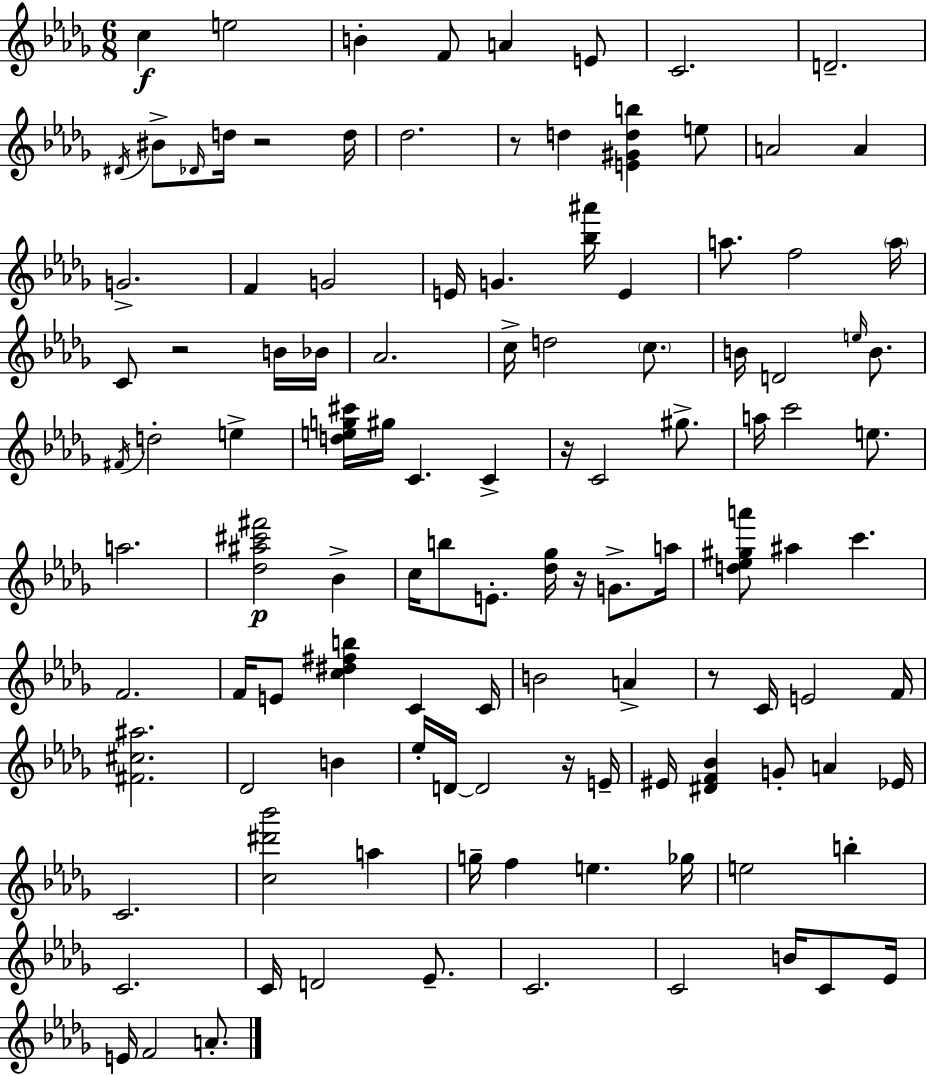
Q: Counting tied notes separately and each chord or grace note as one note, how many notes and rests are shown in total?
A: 115